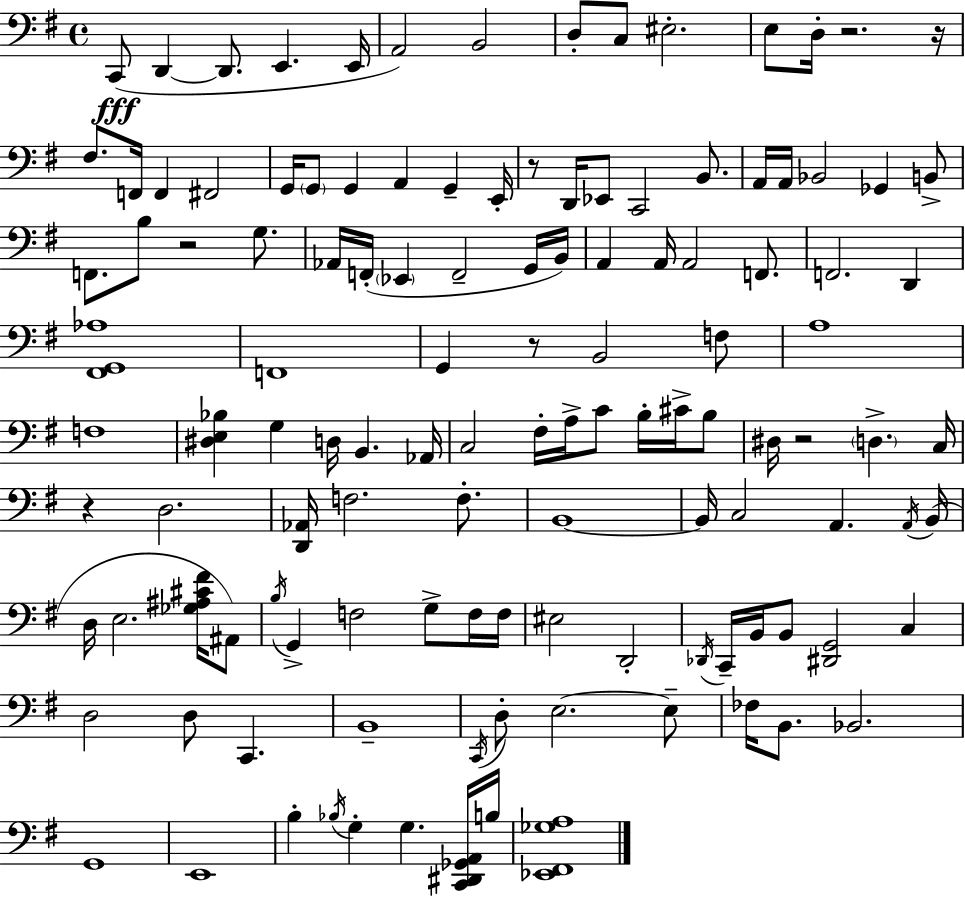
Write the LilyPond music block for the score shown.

{
  \clef bass
  \time 4/4
  \defaultTimeSignature
  \key e \minor
  c,8(\fff d,4~ d,8. e,4. e,16 | a,2) b,2 | d8-. c8 eis2.-. | e8 d16-. r2. r16 | \break fis8. f,16 f,4 fis,2 | g,16 \parenthesize g,8 g,4 a,4 g,4-- e,16-. | r8 d,16 ees,8 c,2 b,8. | a,16 a,16 bes,2 ges,4 b,8-> | \break f,8. b8 r2 g8. | aes,16 f,16-.( \parenthesize ees,4 f,2-- g,16 b,16) | a,4 a,16 a,2 f,8. | f,2. d,4 | \break <fis, g, aes>1 | f,1 | g,4 r8 b,2 f8 | a1 | \break f1 | <dis e bes>4 g4 d16 b,4. aes,16 | c2 fis16-. a16-> c'8 b16-. cis'16-> b8 | dis16 r2 \parenthesize d4.-> c16 | \break r4 d2. | <d, aes,>16 f2. f8.-. | b,1~ | b,16 c2 a,4. \acciaccatura { a,16 } b,16( | \break d16 e2. <ges ais cis' fis'>16 ais,8) | \acciaccatura { b16 } g,4-> f2 g8-> f16 f16 | eis2 d,2-. | \acciaccatura { des,16 } c,16-- b,16 b,8 <dis, g,>2 c4 | \break d2 d8 c,4. | b,1-- | \acciaccatura { c,16 } d8-. e2.~ e8-- | fes16 b,8. bes,2. | \break g,1 | e,1 | b4-. \acciaccatura { bes16 } g4-. g4. <c, dis, ges, a,>16 b16 | <ees, fis, ges a>1 | \break \bar "|."
}